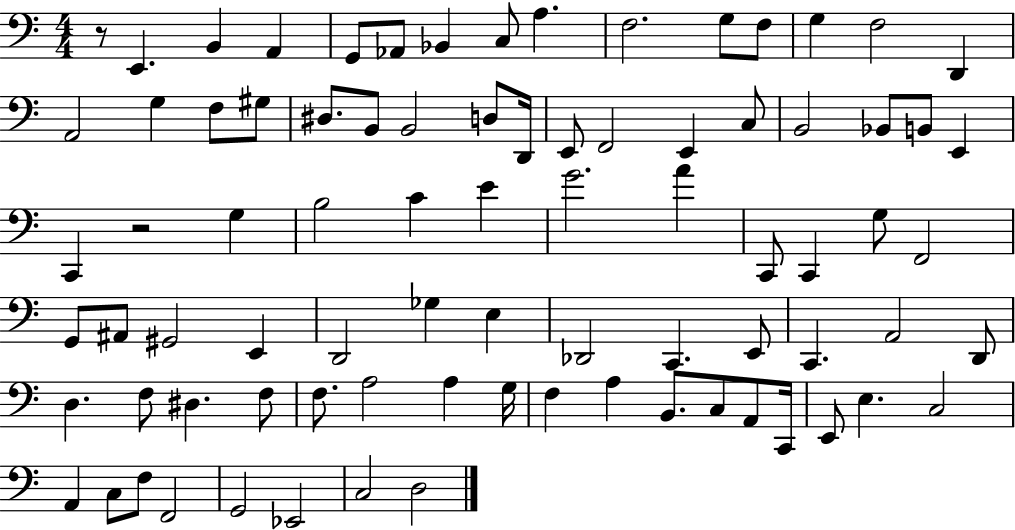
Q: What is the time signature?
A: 4/4